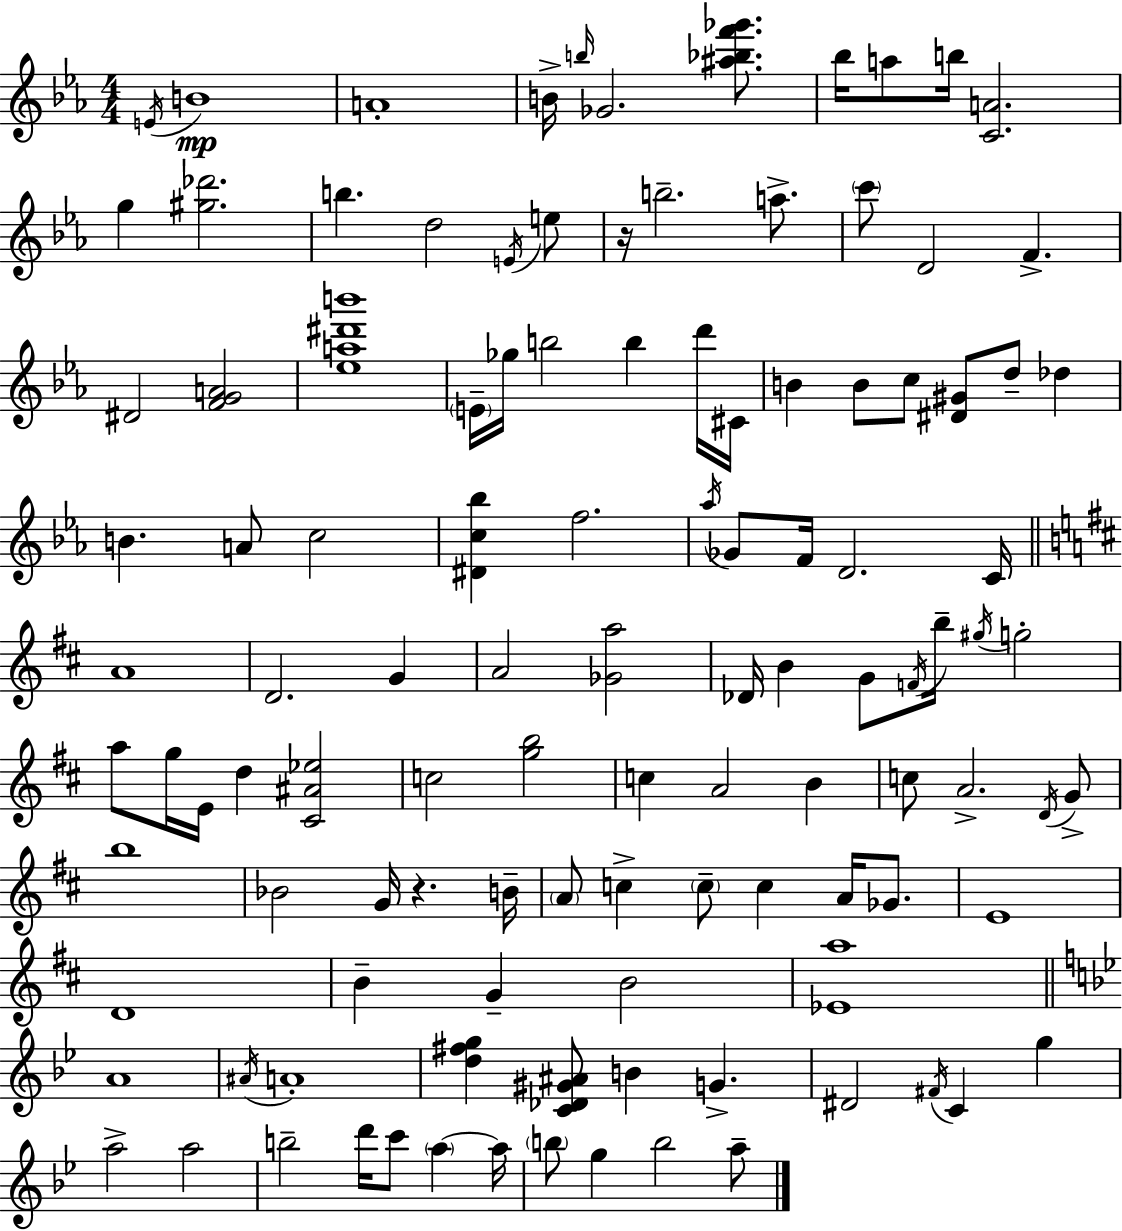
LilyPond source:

{
  \clef treble
  \numericTimeSignature
  \time 4/4
  \key ees \major
  \acciaccatura { e'16 }\mp b'1 | a'1-. | b'16-> \grace { b''16 } ges'2. <ais'' bes'' f''' ges'''>8. | bes''16 a''8 b''16 <c' a'>2. | \break g''4 <gis'' des'''>2. | b''4. d''2 \acciaccatura { e'16 } e''8 | r16 b''2.-- a''8.-> | \parenthesize c'''8 d'2 f'4.-> | \break dis'2 <f' g' a'>2 | <ees'' a'' dis''' b'''>1 | \parenthesize e'16-- ges''16 b''2 b''4 d'''16 cis'16 | b'4 b'8 c''8 <dis' gis'>8 d''8-- des''4 | \break b'4. a'8 c''2 | <dis' c'' bes''>4 f''2. | \acciaccatura { aes''16 } ges'8 f'16 d'2. c'16 | \bar "||" \break \key d \major a'1 | d'2. g'4 | a'2 <ges' a''>2 | des'16 b'4 g'8 \acciaccatura { f'16 } b''16-- \acciaccatura { gis''16 } g''2-. | \break a''8 g''16 e'16 d''4 <cis' ais' ees''>2 | c''2 <g'' b''>2 | c''4 a'2 b'4 | c''8 a'2.-> \acciaccatura { d'16 } g'8-> | \break b''1 | bes'2 g'16 r4. b'16-- | \parenthesize a'8 c''4-> \parenthesize c''8-- c''4 a'16 ges'8. | e'1 | \break d'1 | b'4-- g'4-- b'2 | <ees' a''>1 | \bar "||" \break \key bes \major a'1 | \acciaccatura { ais'16 } a'1-. | <d'' fis'' g''>4 <c' des' gis' ais'>8 b'4 g'4.-> | dis'2 \acciaccatura { fis'16 } c'4 g''4 | \break a''2-> a''2 | b''2-- d'''16 c'''8 \parenthesize a''4~ a''16 | \parenthesize b''8 g''4 b''2 a''8-- | \bar "|."
}